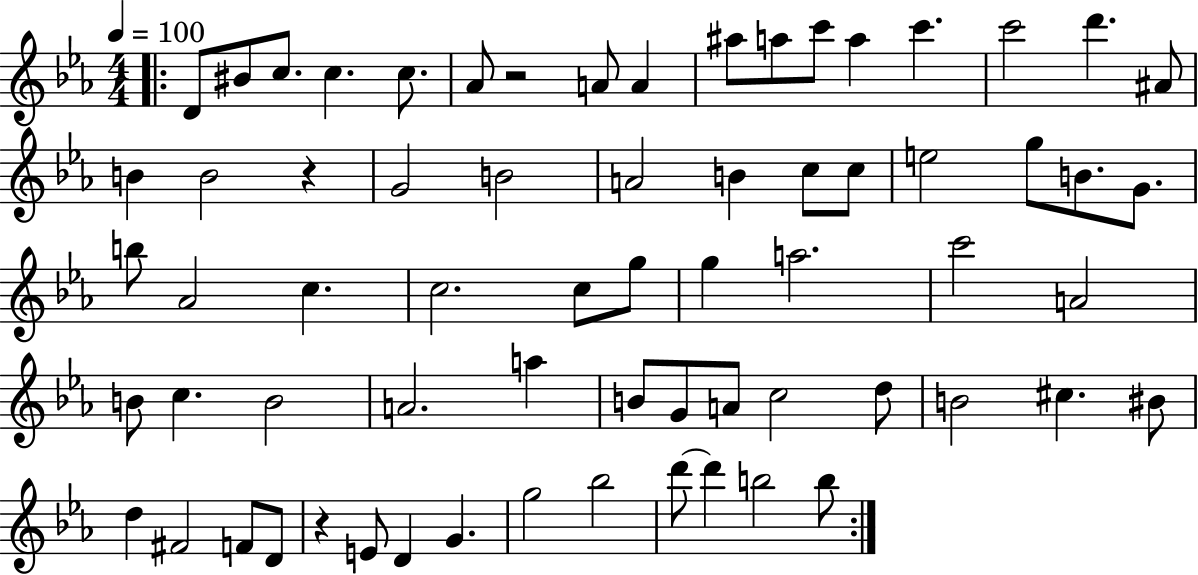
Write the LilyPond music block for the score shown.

{
  \clef treble
  \numericTimeSignature
  \time 4/4
  \key ees \major
  \tempo 4 = 100
  \repeat volta 2 { \bar ".|:" d'8 bis'8 c''8. c''4. c''8. | aes'8 r2 a'8 a'4 | ais''8 a''8 c'''8 a''4 c'''4. | c'''2 d'''4. ais'8 | \break b'4 b'2 r4 | g'2 b'2 | a'2 b'4 c''8 c''8 | e''2 g''8 b'8. g'8. | \break b''8 aes'2 c''4. | c''2. c''8 g''8 | g''4 a''2. | c'''2 a'2 | \break b'8 c''4. b'2 | a'2. a''4 | b'8 g'8 a'8 c''2 d''8 | b'2 cis''4. bis'8 | \break d''4 fis'2 f'8 d'8 | r4 e'8 d'4 g'4. | g''2 bes''2 | d'''8~ d'''4 b''2 b''8 | \break }
}